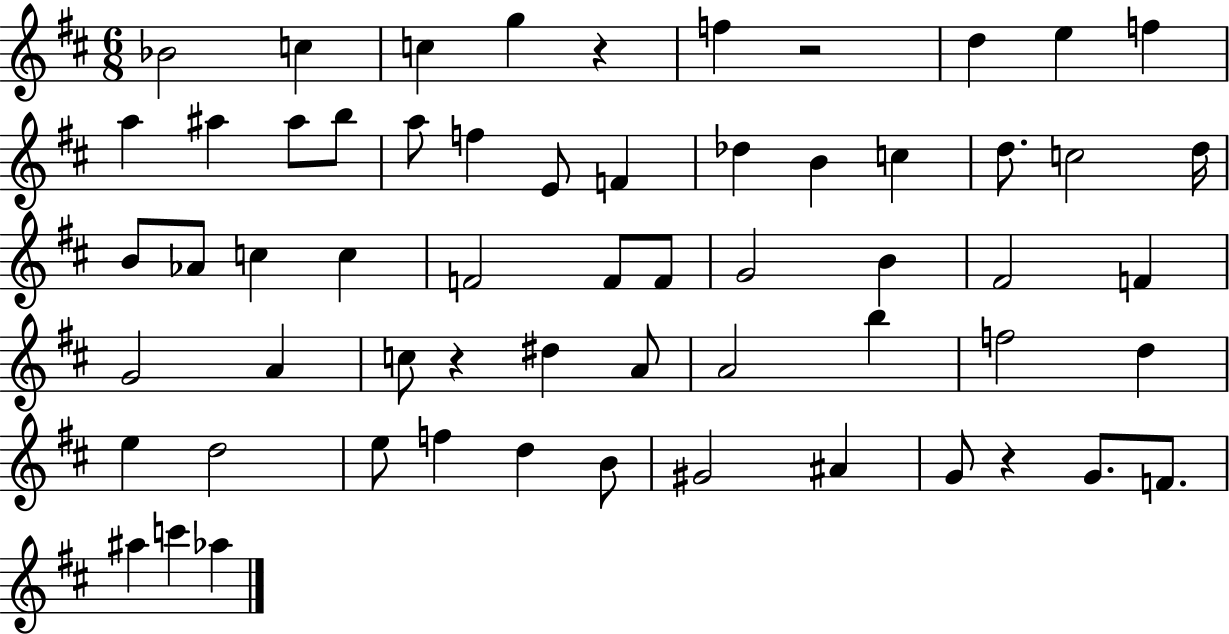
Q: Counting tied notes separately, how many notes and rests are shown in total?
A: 60